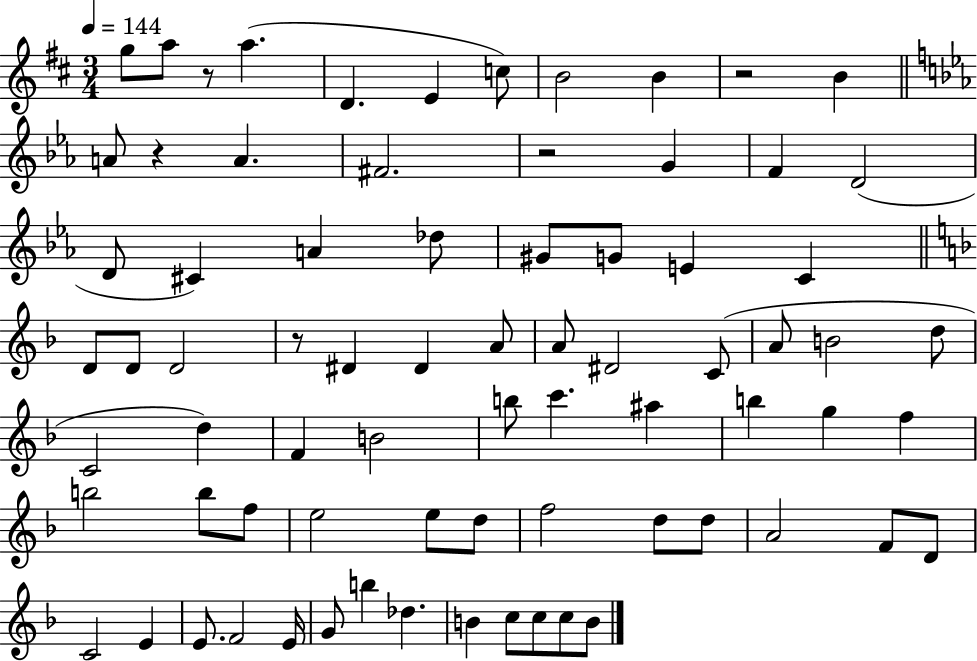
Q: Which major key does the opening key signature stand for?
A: D major